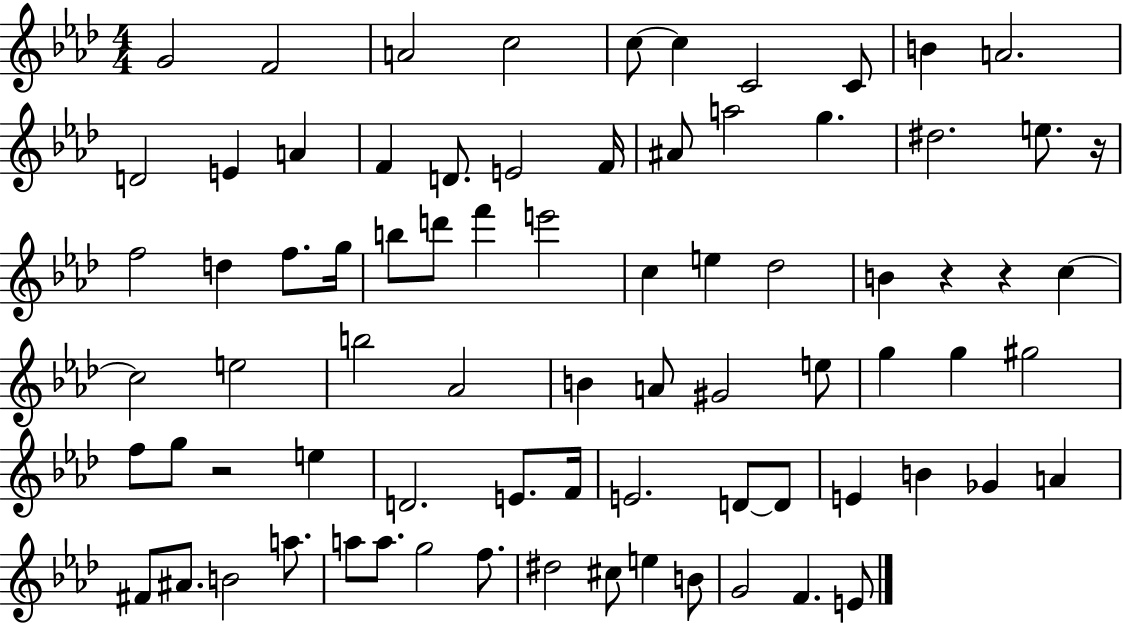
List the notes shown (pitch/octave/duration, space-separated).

G4/h F4/h A4/h C5/h C5/e C5/q C4/h C4/e B4/q A4/h. D4/h E4/q A4/q F4/q D4/e. E4/h F4/s A#4/e A5/h G5/q. D#5/h. E5/e. R/s F5/h D5/q F5/e. G5/s B5/e D6/e F6/q E6/h C5/q E5/q Db5/h B4/q R/q R/q C5/q C5/h E5/h B5/h Ab4/h B4/q A4/e G#4/h E5/e G5/q G5/q G#5/h F5/e G5/e R/h E5/q D4/h. E4/e. F4/s E4/h. D4/e D4/e E4/q B4/q Gb4/q A4/q F#4/e A#4/e. B4/h A5/e. A5/e A5/e. G5/h F5/e. D#5/h C#5/e E5/q B4/e G4/h F4/q. E4/e